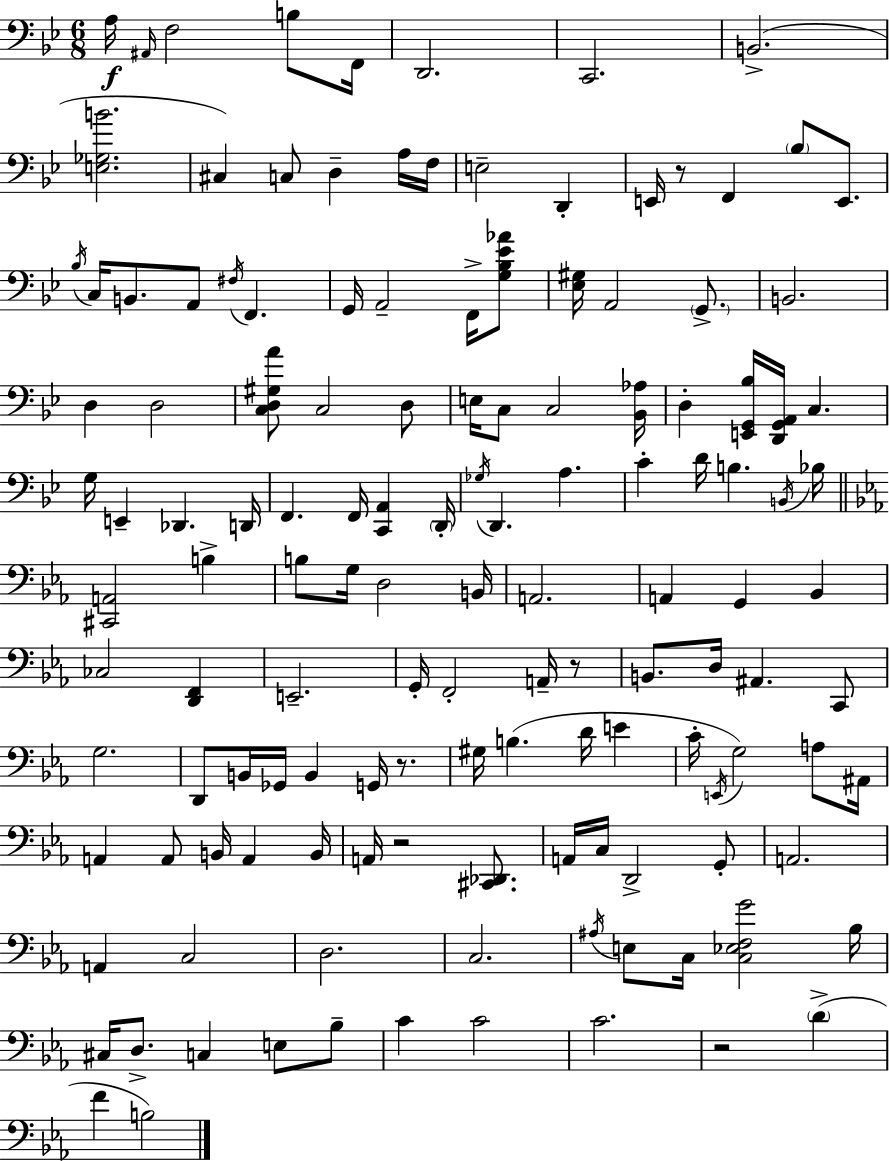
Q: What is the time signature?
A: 6/8